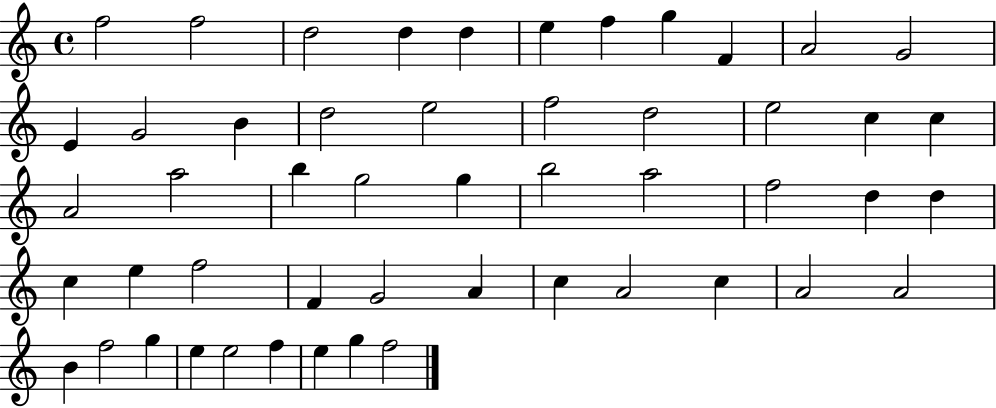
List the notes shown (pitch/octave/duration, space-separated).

F5/h F5/h D5/h D5/q D5/q E5/q F5/q G5/q F4/q A4/h G4/h E4/q G4/h B4/q D5/h E5/h F5/h D5/h E5/h C5/q C5/q A4/h A5/h B5/q G5/h G5/q B5/h A5/h F5/h D5/q D5/q C5/q E5/q F5/h F4/q G4/h A4/q C5/q A4/h C5/q A4/h A4/h B4/q F5/h G5/q E5/q E5/h F5/q E5/q G5/q F5/h